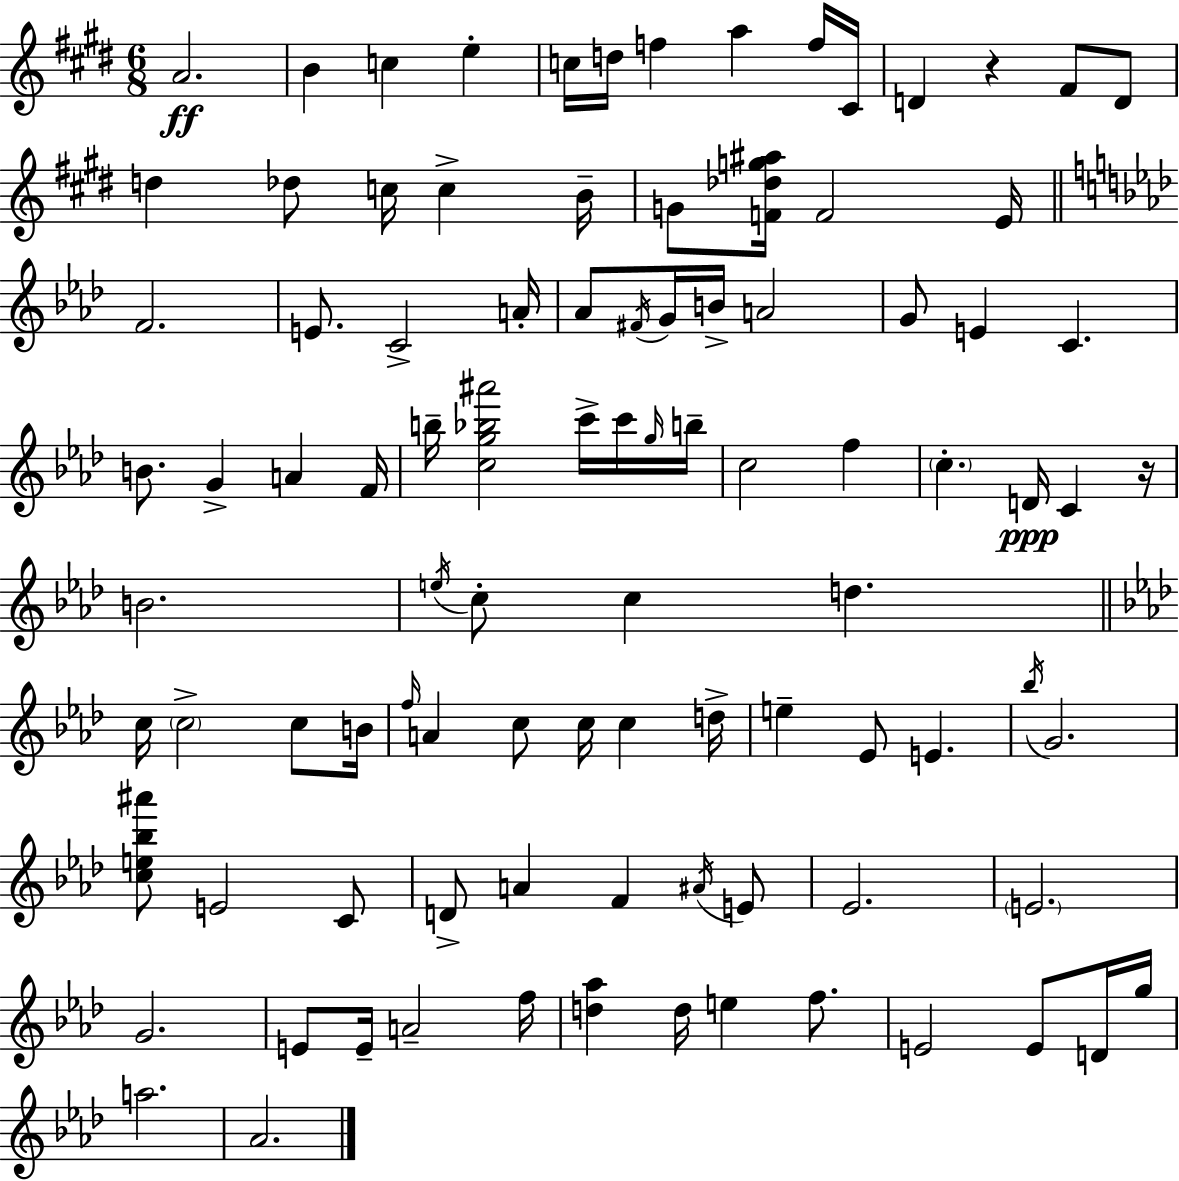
A4/h. B4/q C5/q E5/q C5/s D5/s F5/q A5/q F5/s C#4/s D4/q R/q F#4/e D4/e D5/q Db5/e C5/s C5/q B4/s G4/e [F4,Db5,G5,A#5]/s F4/h E4/s F4/h. E4/e. C4/h A4/s Ab4/e {F#4/s} G4/s B4/s A4/h G4/e E4/q C4/q. B4/e. G4/q A4/q F4/s B5/s [C5,G5,Bb5,A#6]/h C6/s C6/s {G5/s} B5/s C5/h F5/q C5/q. D4/s C4/q R/s B4/h. {E5/s} C5/e C5/q D5/q. C5/s C5/h C5/e B4/s {F5/s} A4/q C5/e C5/s C5/q D5/s E5/q Eb4/e E4/q. {Bb5/s} G4/h. [C5,E5,Bb5,A#6]/e E4/h C4/e D4/e A4/q F4/q {A#4/s} E4/e Eb4/h. E4/h. G4/h. E4/e E4/s A4/h F5/s [D5,Ab5]/q D5/s E5/q F5/e. E4/h E4/e D4/s G5/s A5/h. Ab4/h.